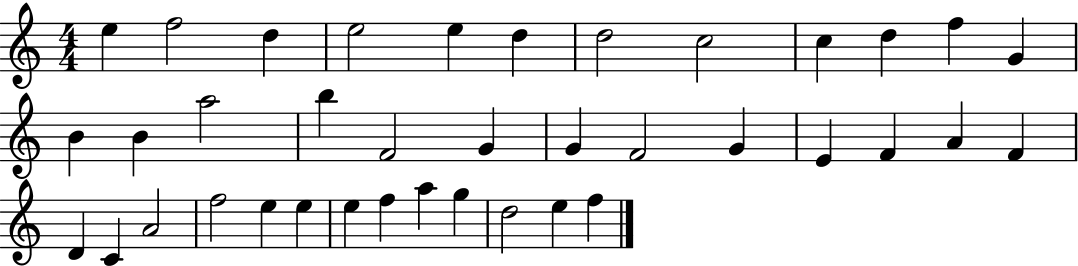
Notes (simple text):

E5/q F5/h D5/q E5/h E5/q D5/q D5/h C5/h C5/q D5/q F5/q G4/q B4/q B4/q A5/h B5/q F4/h G4/q G4/q F4/h G4/q E4/q F4/q A4/q F4/q D4/q C4/q A4/h F5/h E5/q E5/q E5/q F5/q A5/q G5/q D5/h E5/q F5/q